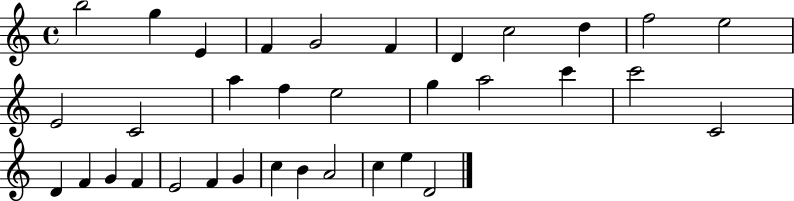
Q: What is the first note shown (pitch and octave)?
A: B5